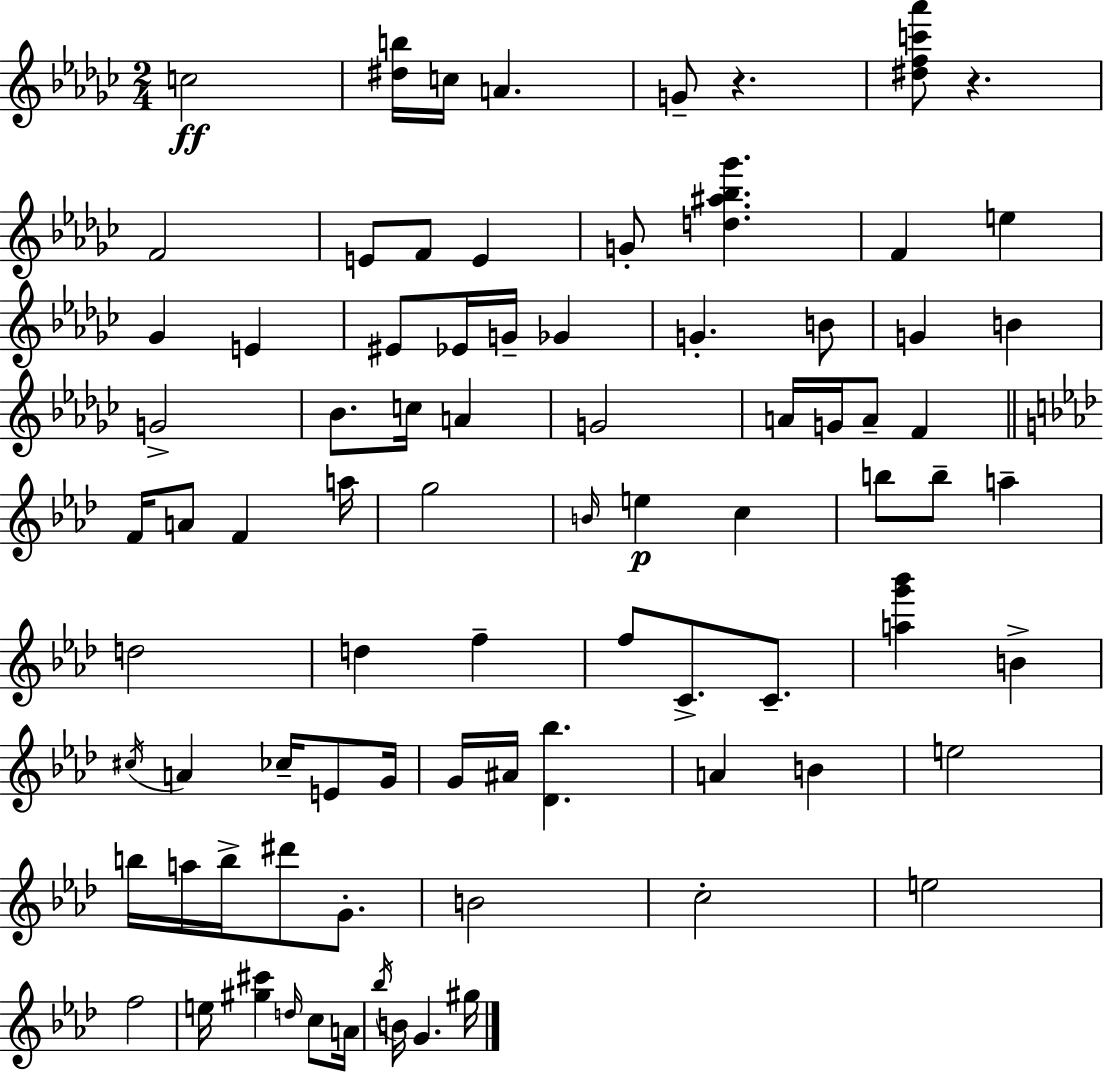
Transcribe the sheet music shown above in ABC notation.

X:1
T:
M:2/4
L:1/8
K:Ebm
!ff!=c4 | [^d=b]/2 =c/2 =A3 | !tenuto!=G z3 | [^df=c'a'] z3 |
F4 | =E F =E2 | .=G [=d^ab_g']3 | F2 =e2 |
G2 =E2 | ^E _E/2 !tenuto!=G/2 _G2 | .=G3 =B | =G2 =B2 |
!accent!=G4 | B3/2 =c/2 =A2 | =G4 | =A/2 =G/2 !tenuto!=A F2 ||
K:Fm
F/2 =A F2 =a/2 | g4 | {=B/2} !p!=e2 c2 | =b !tenuto!=b !tenuto!=a2 |
=d4 | =d2 !tenuto!f2 | f !accent!C3/2 !tenuto!C3/2 | [=ag'b']2 !accent!=B2 |
{/^c/2} =A2 !tenuto!_c/2 =E G/2 | G/2 ^A/2 [Db]3 | =A2 =B2 | =e4 |
=b/2 =a/2 !accent!=b/2 ^d' .G3/2 | =B4 | .c4 | =e4 |
f4 | =e/2 [^g^c']2 {=d/2} =c =A/2 | {/b/2} =B/2 G3 ^g/2 |]